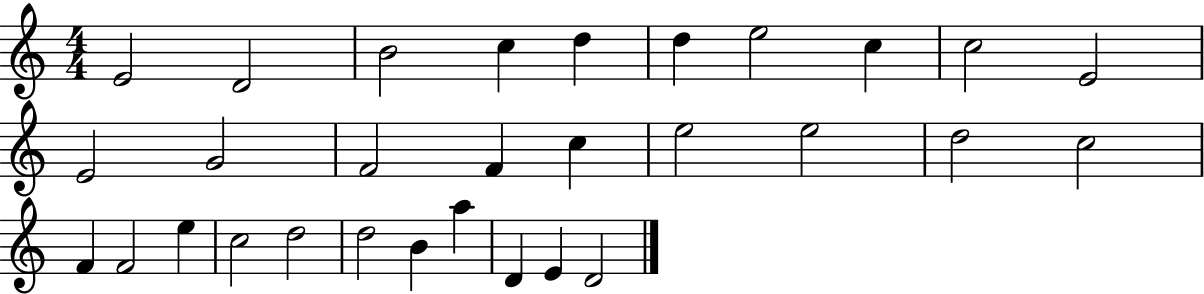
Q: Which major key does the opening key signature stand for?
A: C major